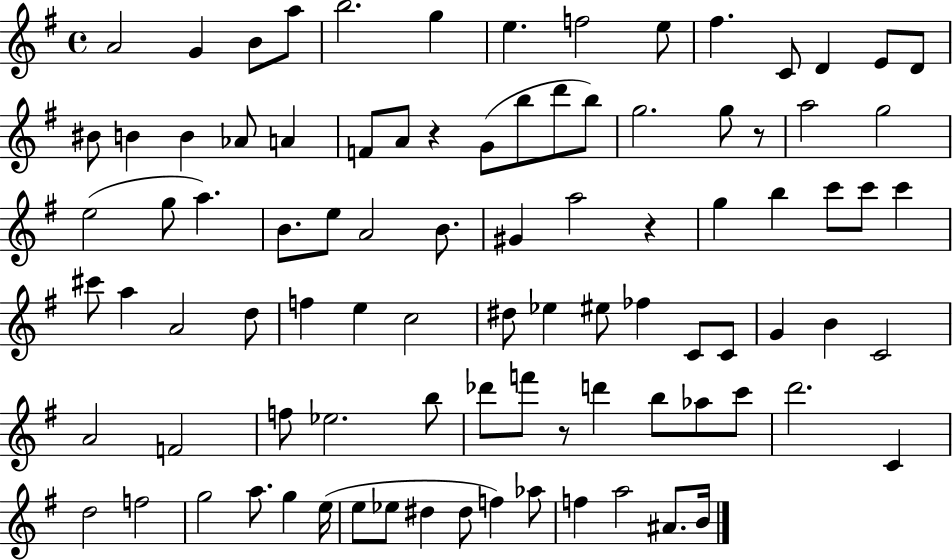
{
  \clef treble
  \time 4/4
  \defaultTimeSignature
  \key g \major
  a'2 g'4 b'8 a''8 | b''2. g''4 | e''4. f''2 e''8 | fis''4. c'8 d'4 e'8 d'8 | \break bis'8 b'4 b'4 aes'8 a'4 | f'8 a'8 r4 g'8( b''8 d'''8 b''8) | g''2. g''8 r8 | a''2 g''2 | \break e''2( g''8 a''4.) | b'8. e''8 a'2 b'8. | gis'4 a''2 r4 | g''4 b''4 c'''8 c'''8 c'''4 | \break cis'''8 a''4 a'2 d''8 | f''4 e''4 c''2 | dis''8 ees''4 eis''8 fes''4 c'8 c'8 | g'4 b'4 c'2 | \break a'2 f'2 | f''8 ees''2. b''8 | des'''8 f'''8 r8 d'''4 b''8 aes''8 c'''8 | d'''2. c'4 | \break d''2 f''2 | g''2 a''8. g''4 e''16( | e''8 ees''8 dis''4 dis''8 f''4) aes''8 | f''4 a''2 ais'8. b'16 | \break \bar "|."
}